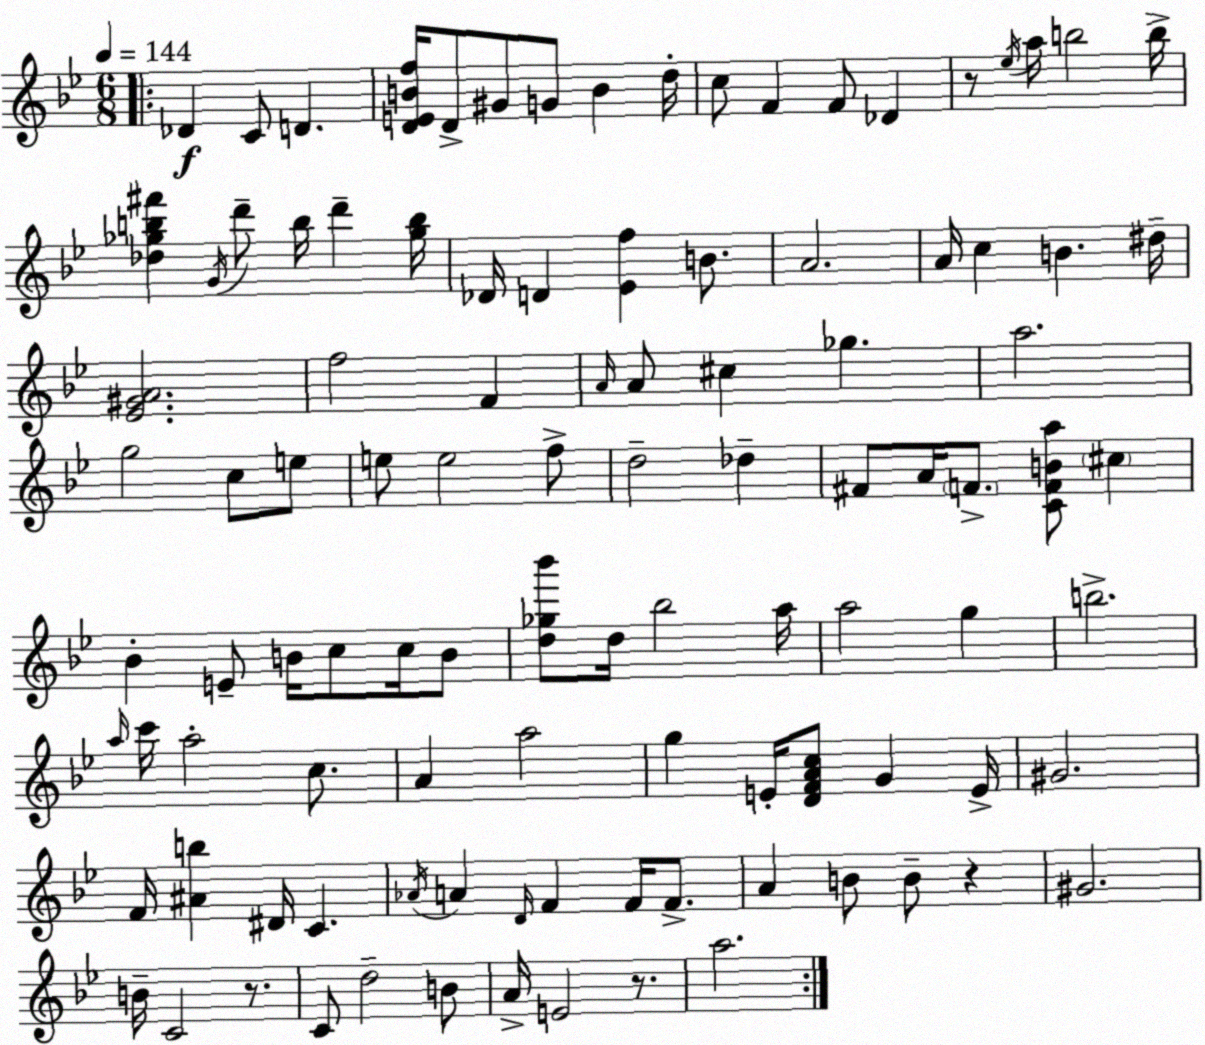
X:1
T:
M:6/8
L:1/8
Q:1/4=144
K:Gm
|: !f!_D2 C =D3 | [D=E=Bf]/2 !accent!D ^G =G =B2 .d/2 | c F2 F _D2 | z {/e/2} a/2 =b4 !accent!=b/2 |
[_d_g=b^f']2 {/=G/2} !tenuto!=d' =b/2 !tenuto!=d'2 [_g=b]/2 | _D/2 =D2 [Ef]2 =B3/2 | A6 | A/2 c2 =B3 !tenuto!^d/2 |
[E^GA]6 | f4 F2 | {A/2} A ^c2 _g3 | a6 |
g4 c =e | =e =e4 !accent!f | !tenuto!d4 !tenuto!_d2 | ^F A/2 !accent!=F3/2 [C=F=Ba] ^c2 |
.B2 !tenuto!=E =B/2 c c/2 =B | [d_gb'] d/2 b4 a/2 | a4 g2 | !accent!=b6 |
{a/2} c'/2 .a4 c3/2 | A2 a4 | g2 .=E/2 [DFAc] G2 !accent!=E/2 | ^G6 |
F/2 [^A=b]2 ^D/2 C3 | {/_A/2} =A2 {D/2} F2 F/2 !accent!F3/2 | A2 =B !tenuto!=B z2 | ^G6 |
!tenuto!=B/2 C4 z3/2 | C !tenuto!d4 =B | !accent!A/2 =E4 z3/2 | a6 :|